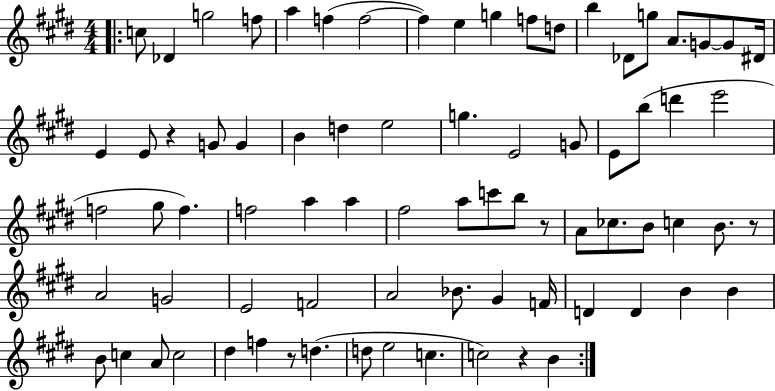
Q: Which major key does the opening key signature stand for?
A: E major